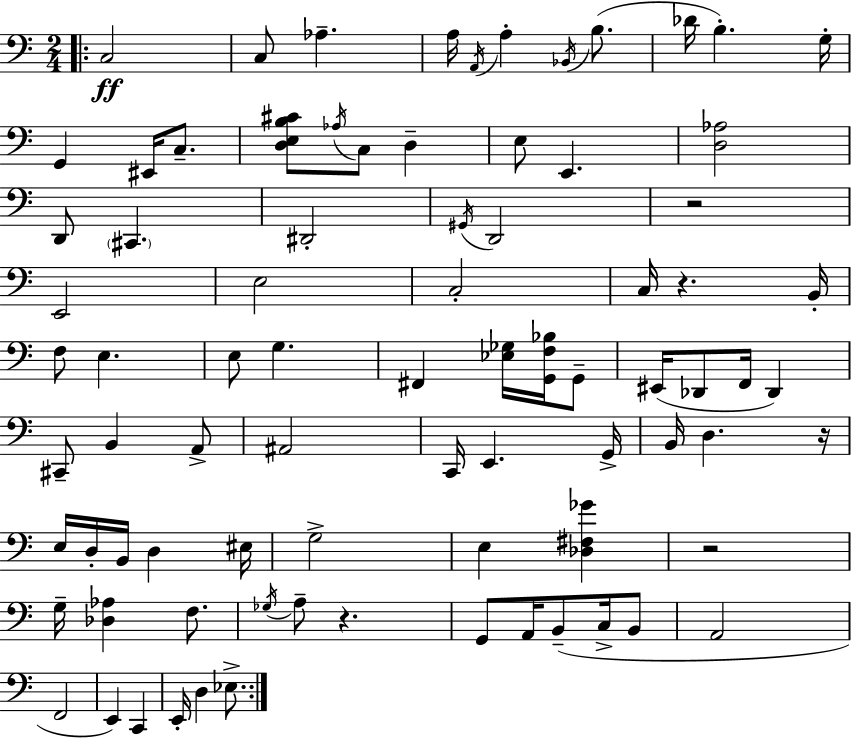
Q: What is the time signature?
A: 2/4